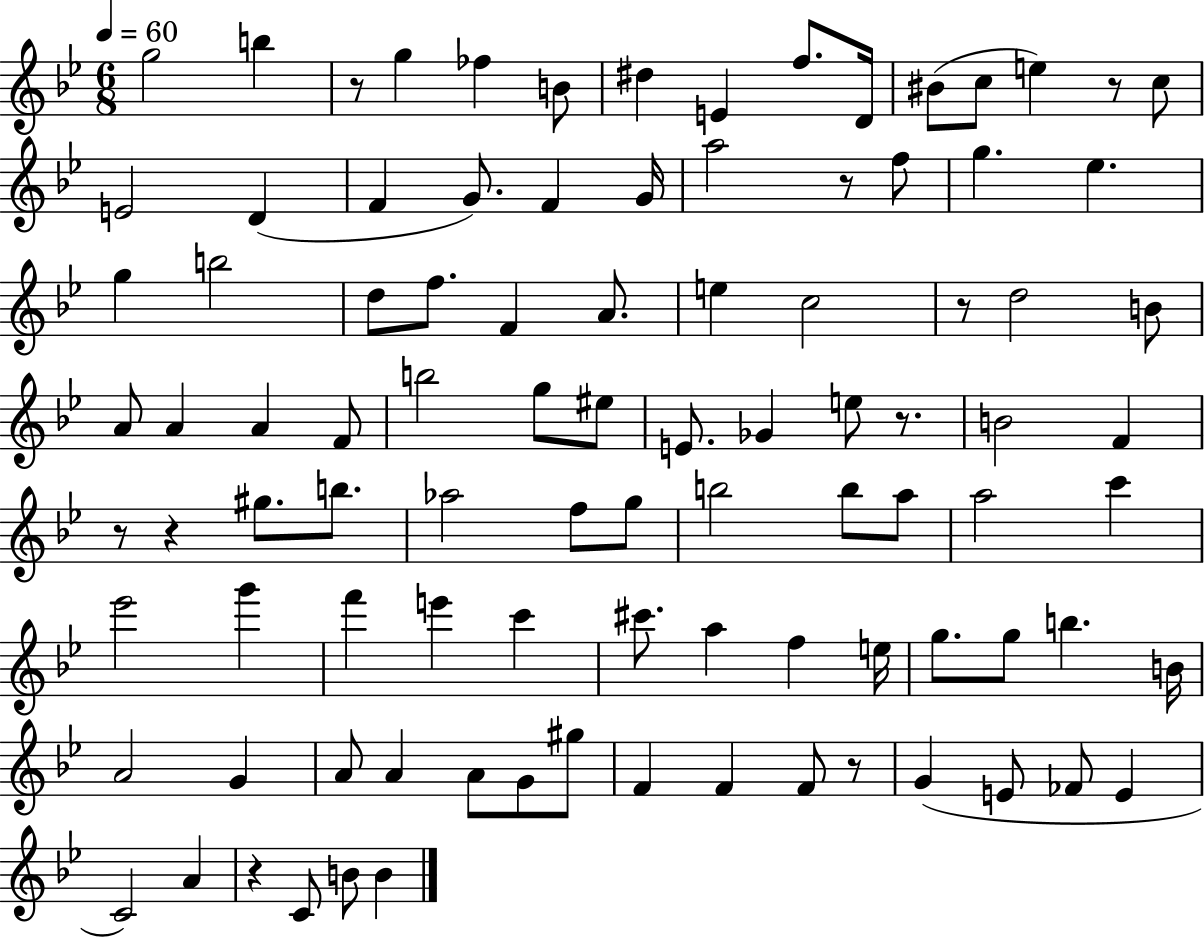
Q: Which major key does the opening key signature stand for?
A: Bb major